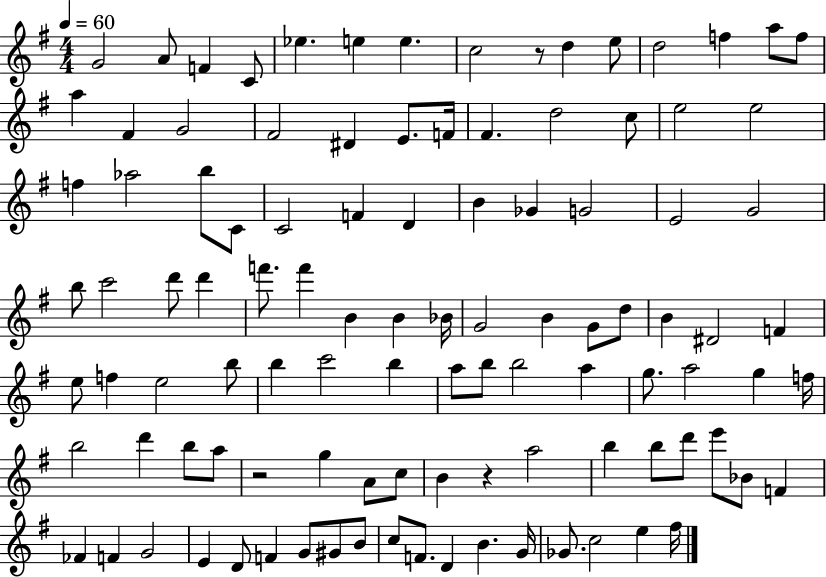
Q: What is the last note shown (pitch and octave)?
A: F#5